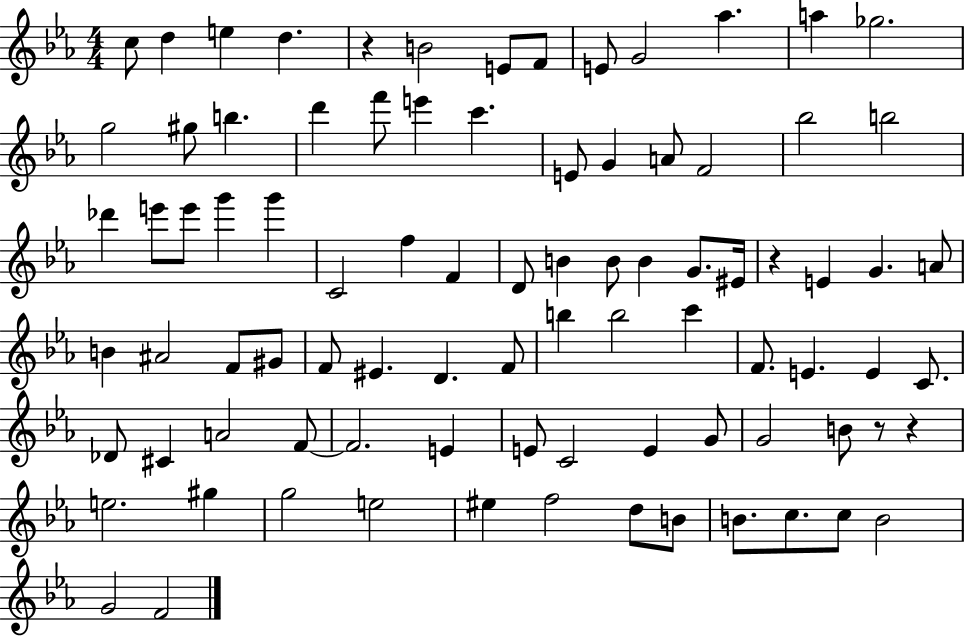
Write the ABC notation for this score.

X:1
T:
M:4/4
L:1/8
K:Eb
c d2 =e2 d3 | z2 =B4 =E F | =E G4 a3 | =a2 _g6 |
g4 ^g =b3 | d'2 f' =e'2 c'3 | =E G2 =A F4 | b4 =b4 |
_d'2 =e' =e' g'2 g'2 | C4 f2 F2 | D =B2 =B =B2 G3/2 ^E/2 | z2 =E2 G3 =A |
=B2 ^A4 F ^G | F ^E3 D3 F | =b2 =b4 c'2 | F3/2 =E3 =E2 C3/2 |
_D ^C2 =A4 F- | F6 =E2 | =E C4 =E2 G | G4 =B z z2 |
=e6 ^g2 | g4 =e4 | ^e2 f4 d =B | =B3/2 c3/2 c =B4 |
G4 F4 |]